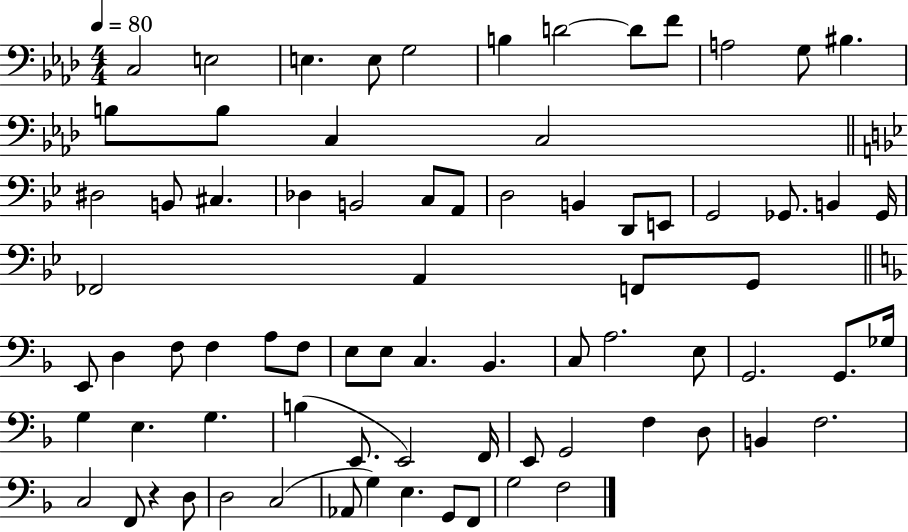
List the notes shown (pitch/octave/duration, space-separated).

C3/h E3/h E3/q. E3/e G3/h B3/q D4/h D4/e F4/e A3/h G3/e B#3/q. B3/e B3/e C3/q C3/h D#3/h B2/e C#3/q. Db3/q B2/h C3/e A2/e D3/h B2/q D2/e E2/e G2/h Gb2/e. B2/q Gb2/s Fb2/h A2/q F2/e G2/e E2/e D3/q F3/e F3/q A3/e F3/e E3/e E3/e C3/q. Bb2/q. C3/e A3/h. E3/e G2/h. G2/e. Gb3/s G3/q E3/q. G3/q. B3/q E2/e. E2/h F2/s E2/e G2/h F3/q D3/e B2/q F3/h. C3/h F2/e R/q D3/e D3/h C3/h Ab2/e G3/q E3/q. G2/e F2/e G3/h F3/h